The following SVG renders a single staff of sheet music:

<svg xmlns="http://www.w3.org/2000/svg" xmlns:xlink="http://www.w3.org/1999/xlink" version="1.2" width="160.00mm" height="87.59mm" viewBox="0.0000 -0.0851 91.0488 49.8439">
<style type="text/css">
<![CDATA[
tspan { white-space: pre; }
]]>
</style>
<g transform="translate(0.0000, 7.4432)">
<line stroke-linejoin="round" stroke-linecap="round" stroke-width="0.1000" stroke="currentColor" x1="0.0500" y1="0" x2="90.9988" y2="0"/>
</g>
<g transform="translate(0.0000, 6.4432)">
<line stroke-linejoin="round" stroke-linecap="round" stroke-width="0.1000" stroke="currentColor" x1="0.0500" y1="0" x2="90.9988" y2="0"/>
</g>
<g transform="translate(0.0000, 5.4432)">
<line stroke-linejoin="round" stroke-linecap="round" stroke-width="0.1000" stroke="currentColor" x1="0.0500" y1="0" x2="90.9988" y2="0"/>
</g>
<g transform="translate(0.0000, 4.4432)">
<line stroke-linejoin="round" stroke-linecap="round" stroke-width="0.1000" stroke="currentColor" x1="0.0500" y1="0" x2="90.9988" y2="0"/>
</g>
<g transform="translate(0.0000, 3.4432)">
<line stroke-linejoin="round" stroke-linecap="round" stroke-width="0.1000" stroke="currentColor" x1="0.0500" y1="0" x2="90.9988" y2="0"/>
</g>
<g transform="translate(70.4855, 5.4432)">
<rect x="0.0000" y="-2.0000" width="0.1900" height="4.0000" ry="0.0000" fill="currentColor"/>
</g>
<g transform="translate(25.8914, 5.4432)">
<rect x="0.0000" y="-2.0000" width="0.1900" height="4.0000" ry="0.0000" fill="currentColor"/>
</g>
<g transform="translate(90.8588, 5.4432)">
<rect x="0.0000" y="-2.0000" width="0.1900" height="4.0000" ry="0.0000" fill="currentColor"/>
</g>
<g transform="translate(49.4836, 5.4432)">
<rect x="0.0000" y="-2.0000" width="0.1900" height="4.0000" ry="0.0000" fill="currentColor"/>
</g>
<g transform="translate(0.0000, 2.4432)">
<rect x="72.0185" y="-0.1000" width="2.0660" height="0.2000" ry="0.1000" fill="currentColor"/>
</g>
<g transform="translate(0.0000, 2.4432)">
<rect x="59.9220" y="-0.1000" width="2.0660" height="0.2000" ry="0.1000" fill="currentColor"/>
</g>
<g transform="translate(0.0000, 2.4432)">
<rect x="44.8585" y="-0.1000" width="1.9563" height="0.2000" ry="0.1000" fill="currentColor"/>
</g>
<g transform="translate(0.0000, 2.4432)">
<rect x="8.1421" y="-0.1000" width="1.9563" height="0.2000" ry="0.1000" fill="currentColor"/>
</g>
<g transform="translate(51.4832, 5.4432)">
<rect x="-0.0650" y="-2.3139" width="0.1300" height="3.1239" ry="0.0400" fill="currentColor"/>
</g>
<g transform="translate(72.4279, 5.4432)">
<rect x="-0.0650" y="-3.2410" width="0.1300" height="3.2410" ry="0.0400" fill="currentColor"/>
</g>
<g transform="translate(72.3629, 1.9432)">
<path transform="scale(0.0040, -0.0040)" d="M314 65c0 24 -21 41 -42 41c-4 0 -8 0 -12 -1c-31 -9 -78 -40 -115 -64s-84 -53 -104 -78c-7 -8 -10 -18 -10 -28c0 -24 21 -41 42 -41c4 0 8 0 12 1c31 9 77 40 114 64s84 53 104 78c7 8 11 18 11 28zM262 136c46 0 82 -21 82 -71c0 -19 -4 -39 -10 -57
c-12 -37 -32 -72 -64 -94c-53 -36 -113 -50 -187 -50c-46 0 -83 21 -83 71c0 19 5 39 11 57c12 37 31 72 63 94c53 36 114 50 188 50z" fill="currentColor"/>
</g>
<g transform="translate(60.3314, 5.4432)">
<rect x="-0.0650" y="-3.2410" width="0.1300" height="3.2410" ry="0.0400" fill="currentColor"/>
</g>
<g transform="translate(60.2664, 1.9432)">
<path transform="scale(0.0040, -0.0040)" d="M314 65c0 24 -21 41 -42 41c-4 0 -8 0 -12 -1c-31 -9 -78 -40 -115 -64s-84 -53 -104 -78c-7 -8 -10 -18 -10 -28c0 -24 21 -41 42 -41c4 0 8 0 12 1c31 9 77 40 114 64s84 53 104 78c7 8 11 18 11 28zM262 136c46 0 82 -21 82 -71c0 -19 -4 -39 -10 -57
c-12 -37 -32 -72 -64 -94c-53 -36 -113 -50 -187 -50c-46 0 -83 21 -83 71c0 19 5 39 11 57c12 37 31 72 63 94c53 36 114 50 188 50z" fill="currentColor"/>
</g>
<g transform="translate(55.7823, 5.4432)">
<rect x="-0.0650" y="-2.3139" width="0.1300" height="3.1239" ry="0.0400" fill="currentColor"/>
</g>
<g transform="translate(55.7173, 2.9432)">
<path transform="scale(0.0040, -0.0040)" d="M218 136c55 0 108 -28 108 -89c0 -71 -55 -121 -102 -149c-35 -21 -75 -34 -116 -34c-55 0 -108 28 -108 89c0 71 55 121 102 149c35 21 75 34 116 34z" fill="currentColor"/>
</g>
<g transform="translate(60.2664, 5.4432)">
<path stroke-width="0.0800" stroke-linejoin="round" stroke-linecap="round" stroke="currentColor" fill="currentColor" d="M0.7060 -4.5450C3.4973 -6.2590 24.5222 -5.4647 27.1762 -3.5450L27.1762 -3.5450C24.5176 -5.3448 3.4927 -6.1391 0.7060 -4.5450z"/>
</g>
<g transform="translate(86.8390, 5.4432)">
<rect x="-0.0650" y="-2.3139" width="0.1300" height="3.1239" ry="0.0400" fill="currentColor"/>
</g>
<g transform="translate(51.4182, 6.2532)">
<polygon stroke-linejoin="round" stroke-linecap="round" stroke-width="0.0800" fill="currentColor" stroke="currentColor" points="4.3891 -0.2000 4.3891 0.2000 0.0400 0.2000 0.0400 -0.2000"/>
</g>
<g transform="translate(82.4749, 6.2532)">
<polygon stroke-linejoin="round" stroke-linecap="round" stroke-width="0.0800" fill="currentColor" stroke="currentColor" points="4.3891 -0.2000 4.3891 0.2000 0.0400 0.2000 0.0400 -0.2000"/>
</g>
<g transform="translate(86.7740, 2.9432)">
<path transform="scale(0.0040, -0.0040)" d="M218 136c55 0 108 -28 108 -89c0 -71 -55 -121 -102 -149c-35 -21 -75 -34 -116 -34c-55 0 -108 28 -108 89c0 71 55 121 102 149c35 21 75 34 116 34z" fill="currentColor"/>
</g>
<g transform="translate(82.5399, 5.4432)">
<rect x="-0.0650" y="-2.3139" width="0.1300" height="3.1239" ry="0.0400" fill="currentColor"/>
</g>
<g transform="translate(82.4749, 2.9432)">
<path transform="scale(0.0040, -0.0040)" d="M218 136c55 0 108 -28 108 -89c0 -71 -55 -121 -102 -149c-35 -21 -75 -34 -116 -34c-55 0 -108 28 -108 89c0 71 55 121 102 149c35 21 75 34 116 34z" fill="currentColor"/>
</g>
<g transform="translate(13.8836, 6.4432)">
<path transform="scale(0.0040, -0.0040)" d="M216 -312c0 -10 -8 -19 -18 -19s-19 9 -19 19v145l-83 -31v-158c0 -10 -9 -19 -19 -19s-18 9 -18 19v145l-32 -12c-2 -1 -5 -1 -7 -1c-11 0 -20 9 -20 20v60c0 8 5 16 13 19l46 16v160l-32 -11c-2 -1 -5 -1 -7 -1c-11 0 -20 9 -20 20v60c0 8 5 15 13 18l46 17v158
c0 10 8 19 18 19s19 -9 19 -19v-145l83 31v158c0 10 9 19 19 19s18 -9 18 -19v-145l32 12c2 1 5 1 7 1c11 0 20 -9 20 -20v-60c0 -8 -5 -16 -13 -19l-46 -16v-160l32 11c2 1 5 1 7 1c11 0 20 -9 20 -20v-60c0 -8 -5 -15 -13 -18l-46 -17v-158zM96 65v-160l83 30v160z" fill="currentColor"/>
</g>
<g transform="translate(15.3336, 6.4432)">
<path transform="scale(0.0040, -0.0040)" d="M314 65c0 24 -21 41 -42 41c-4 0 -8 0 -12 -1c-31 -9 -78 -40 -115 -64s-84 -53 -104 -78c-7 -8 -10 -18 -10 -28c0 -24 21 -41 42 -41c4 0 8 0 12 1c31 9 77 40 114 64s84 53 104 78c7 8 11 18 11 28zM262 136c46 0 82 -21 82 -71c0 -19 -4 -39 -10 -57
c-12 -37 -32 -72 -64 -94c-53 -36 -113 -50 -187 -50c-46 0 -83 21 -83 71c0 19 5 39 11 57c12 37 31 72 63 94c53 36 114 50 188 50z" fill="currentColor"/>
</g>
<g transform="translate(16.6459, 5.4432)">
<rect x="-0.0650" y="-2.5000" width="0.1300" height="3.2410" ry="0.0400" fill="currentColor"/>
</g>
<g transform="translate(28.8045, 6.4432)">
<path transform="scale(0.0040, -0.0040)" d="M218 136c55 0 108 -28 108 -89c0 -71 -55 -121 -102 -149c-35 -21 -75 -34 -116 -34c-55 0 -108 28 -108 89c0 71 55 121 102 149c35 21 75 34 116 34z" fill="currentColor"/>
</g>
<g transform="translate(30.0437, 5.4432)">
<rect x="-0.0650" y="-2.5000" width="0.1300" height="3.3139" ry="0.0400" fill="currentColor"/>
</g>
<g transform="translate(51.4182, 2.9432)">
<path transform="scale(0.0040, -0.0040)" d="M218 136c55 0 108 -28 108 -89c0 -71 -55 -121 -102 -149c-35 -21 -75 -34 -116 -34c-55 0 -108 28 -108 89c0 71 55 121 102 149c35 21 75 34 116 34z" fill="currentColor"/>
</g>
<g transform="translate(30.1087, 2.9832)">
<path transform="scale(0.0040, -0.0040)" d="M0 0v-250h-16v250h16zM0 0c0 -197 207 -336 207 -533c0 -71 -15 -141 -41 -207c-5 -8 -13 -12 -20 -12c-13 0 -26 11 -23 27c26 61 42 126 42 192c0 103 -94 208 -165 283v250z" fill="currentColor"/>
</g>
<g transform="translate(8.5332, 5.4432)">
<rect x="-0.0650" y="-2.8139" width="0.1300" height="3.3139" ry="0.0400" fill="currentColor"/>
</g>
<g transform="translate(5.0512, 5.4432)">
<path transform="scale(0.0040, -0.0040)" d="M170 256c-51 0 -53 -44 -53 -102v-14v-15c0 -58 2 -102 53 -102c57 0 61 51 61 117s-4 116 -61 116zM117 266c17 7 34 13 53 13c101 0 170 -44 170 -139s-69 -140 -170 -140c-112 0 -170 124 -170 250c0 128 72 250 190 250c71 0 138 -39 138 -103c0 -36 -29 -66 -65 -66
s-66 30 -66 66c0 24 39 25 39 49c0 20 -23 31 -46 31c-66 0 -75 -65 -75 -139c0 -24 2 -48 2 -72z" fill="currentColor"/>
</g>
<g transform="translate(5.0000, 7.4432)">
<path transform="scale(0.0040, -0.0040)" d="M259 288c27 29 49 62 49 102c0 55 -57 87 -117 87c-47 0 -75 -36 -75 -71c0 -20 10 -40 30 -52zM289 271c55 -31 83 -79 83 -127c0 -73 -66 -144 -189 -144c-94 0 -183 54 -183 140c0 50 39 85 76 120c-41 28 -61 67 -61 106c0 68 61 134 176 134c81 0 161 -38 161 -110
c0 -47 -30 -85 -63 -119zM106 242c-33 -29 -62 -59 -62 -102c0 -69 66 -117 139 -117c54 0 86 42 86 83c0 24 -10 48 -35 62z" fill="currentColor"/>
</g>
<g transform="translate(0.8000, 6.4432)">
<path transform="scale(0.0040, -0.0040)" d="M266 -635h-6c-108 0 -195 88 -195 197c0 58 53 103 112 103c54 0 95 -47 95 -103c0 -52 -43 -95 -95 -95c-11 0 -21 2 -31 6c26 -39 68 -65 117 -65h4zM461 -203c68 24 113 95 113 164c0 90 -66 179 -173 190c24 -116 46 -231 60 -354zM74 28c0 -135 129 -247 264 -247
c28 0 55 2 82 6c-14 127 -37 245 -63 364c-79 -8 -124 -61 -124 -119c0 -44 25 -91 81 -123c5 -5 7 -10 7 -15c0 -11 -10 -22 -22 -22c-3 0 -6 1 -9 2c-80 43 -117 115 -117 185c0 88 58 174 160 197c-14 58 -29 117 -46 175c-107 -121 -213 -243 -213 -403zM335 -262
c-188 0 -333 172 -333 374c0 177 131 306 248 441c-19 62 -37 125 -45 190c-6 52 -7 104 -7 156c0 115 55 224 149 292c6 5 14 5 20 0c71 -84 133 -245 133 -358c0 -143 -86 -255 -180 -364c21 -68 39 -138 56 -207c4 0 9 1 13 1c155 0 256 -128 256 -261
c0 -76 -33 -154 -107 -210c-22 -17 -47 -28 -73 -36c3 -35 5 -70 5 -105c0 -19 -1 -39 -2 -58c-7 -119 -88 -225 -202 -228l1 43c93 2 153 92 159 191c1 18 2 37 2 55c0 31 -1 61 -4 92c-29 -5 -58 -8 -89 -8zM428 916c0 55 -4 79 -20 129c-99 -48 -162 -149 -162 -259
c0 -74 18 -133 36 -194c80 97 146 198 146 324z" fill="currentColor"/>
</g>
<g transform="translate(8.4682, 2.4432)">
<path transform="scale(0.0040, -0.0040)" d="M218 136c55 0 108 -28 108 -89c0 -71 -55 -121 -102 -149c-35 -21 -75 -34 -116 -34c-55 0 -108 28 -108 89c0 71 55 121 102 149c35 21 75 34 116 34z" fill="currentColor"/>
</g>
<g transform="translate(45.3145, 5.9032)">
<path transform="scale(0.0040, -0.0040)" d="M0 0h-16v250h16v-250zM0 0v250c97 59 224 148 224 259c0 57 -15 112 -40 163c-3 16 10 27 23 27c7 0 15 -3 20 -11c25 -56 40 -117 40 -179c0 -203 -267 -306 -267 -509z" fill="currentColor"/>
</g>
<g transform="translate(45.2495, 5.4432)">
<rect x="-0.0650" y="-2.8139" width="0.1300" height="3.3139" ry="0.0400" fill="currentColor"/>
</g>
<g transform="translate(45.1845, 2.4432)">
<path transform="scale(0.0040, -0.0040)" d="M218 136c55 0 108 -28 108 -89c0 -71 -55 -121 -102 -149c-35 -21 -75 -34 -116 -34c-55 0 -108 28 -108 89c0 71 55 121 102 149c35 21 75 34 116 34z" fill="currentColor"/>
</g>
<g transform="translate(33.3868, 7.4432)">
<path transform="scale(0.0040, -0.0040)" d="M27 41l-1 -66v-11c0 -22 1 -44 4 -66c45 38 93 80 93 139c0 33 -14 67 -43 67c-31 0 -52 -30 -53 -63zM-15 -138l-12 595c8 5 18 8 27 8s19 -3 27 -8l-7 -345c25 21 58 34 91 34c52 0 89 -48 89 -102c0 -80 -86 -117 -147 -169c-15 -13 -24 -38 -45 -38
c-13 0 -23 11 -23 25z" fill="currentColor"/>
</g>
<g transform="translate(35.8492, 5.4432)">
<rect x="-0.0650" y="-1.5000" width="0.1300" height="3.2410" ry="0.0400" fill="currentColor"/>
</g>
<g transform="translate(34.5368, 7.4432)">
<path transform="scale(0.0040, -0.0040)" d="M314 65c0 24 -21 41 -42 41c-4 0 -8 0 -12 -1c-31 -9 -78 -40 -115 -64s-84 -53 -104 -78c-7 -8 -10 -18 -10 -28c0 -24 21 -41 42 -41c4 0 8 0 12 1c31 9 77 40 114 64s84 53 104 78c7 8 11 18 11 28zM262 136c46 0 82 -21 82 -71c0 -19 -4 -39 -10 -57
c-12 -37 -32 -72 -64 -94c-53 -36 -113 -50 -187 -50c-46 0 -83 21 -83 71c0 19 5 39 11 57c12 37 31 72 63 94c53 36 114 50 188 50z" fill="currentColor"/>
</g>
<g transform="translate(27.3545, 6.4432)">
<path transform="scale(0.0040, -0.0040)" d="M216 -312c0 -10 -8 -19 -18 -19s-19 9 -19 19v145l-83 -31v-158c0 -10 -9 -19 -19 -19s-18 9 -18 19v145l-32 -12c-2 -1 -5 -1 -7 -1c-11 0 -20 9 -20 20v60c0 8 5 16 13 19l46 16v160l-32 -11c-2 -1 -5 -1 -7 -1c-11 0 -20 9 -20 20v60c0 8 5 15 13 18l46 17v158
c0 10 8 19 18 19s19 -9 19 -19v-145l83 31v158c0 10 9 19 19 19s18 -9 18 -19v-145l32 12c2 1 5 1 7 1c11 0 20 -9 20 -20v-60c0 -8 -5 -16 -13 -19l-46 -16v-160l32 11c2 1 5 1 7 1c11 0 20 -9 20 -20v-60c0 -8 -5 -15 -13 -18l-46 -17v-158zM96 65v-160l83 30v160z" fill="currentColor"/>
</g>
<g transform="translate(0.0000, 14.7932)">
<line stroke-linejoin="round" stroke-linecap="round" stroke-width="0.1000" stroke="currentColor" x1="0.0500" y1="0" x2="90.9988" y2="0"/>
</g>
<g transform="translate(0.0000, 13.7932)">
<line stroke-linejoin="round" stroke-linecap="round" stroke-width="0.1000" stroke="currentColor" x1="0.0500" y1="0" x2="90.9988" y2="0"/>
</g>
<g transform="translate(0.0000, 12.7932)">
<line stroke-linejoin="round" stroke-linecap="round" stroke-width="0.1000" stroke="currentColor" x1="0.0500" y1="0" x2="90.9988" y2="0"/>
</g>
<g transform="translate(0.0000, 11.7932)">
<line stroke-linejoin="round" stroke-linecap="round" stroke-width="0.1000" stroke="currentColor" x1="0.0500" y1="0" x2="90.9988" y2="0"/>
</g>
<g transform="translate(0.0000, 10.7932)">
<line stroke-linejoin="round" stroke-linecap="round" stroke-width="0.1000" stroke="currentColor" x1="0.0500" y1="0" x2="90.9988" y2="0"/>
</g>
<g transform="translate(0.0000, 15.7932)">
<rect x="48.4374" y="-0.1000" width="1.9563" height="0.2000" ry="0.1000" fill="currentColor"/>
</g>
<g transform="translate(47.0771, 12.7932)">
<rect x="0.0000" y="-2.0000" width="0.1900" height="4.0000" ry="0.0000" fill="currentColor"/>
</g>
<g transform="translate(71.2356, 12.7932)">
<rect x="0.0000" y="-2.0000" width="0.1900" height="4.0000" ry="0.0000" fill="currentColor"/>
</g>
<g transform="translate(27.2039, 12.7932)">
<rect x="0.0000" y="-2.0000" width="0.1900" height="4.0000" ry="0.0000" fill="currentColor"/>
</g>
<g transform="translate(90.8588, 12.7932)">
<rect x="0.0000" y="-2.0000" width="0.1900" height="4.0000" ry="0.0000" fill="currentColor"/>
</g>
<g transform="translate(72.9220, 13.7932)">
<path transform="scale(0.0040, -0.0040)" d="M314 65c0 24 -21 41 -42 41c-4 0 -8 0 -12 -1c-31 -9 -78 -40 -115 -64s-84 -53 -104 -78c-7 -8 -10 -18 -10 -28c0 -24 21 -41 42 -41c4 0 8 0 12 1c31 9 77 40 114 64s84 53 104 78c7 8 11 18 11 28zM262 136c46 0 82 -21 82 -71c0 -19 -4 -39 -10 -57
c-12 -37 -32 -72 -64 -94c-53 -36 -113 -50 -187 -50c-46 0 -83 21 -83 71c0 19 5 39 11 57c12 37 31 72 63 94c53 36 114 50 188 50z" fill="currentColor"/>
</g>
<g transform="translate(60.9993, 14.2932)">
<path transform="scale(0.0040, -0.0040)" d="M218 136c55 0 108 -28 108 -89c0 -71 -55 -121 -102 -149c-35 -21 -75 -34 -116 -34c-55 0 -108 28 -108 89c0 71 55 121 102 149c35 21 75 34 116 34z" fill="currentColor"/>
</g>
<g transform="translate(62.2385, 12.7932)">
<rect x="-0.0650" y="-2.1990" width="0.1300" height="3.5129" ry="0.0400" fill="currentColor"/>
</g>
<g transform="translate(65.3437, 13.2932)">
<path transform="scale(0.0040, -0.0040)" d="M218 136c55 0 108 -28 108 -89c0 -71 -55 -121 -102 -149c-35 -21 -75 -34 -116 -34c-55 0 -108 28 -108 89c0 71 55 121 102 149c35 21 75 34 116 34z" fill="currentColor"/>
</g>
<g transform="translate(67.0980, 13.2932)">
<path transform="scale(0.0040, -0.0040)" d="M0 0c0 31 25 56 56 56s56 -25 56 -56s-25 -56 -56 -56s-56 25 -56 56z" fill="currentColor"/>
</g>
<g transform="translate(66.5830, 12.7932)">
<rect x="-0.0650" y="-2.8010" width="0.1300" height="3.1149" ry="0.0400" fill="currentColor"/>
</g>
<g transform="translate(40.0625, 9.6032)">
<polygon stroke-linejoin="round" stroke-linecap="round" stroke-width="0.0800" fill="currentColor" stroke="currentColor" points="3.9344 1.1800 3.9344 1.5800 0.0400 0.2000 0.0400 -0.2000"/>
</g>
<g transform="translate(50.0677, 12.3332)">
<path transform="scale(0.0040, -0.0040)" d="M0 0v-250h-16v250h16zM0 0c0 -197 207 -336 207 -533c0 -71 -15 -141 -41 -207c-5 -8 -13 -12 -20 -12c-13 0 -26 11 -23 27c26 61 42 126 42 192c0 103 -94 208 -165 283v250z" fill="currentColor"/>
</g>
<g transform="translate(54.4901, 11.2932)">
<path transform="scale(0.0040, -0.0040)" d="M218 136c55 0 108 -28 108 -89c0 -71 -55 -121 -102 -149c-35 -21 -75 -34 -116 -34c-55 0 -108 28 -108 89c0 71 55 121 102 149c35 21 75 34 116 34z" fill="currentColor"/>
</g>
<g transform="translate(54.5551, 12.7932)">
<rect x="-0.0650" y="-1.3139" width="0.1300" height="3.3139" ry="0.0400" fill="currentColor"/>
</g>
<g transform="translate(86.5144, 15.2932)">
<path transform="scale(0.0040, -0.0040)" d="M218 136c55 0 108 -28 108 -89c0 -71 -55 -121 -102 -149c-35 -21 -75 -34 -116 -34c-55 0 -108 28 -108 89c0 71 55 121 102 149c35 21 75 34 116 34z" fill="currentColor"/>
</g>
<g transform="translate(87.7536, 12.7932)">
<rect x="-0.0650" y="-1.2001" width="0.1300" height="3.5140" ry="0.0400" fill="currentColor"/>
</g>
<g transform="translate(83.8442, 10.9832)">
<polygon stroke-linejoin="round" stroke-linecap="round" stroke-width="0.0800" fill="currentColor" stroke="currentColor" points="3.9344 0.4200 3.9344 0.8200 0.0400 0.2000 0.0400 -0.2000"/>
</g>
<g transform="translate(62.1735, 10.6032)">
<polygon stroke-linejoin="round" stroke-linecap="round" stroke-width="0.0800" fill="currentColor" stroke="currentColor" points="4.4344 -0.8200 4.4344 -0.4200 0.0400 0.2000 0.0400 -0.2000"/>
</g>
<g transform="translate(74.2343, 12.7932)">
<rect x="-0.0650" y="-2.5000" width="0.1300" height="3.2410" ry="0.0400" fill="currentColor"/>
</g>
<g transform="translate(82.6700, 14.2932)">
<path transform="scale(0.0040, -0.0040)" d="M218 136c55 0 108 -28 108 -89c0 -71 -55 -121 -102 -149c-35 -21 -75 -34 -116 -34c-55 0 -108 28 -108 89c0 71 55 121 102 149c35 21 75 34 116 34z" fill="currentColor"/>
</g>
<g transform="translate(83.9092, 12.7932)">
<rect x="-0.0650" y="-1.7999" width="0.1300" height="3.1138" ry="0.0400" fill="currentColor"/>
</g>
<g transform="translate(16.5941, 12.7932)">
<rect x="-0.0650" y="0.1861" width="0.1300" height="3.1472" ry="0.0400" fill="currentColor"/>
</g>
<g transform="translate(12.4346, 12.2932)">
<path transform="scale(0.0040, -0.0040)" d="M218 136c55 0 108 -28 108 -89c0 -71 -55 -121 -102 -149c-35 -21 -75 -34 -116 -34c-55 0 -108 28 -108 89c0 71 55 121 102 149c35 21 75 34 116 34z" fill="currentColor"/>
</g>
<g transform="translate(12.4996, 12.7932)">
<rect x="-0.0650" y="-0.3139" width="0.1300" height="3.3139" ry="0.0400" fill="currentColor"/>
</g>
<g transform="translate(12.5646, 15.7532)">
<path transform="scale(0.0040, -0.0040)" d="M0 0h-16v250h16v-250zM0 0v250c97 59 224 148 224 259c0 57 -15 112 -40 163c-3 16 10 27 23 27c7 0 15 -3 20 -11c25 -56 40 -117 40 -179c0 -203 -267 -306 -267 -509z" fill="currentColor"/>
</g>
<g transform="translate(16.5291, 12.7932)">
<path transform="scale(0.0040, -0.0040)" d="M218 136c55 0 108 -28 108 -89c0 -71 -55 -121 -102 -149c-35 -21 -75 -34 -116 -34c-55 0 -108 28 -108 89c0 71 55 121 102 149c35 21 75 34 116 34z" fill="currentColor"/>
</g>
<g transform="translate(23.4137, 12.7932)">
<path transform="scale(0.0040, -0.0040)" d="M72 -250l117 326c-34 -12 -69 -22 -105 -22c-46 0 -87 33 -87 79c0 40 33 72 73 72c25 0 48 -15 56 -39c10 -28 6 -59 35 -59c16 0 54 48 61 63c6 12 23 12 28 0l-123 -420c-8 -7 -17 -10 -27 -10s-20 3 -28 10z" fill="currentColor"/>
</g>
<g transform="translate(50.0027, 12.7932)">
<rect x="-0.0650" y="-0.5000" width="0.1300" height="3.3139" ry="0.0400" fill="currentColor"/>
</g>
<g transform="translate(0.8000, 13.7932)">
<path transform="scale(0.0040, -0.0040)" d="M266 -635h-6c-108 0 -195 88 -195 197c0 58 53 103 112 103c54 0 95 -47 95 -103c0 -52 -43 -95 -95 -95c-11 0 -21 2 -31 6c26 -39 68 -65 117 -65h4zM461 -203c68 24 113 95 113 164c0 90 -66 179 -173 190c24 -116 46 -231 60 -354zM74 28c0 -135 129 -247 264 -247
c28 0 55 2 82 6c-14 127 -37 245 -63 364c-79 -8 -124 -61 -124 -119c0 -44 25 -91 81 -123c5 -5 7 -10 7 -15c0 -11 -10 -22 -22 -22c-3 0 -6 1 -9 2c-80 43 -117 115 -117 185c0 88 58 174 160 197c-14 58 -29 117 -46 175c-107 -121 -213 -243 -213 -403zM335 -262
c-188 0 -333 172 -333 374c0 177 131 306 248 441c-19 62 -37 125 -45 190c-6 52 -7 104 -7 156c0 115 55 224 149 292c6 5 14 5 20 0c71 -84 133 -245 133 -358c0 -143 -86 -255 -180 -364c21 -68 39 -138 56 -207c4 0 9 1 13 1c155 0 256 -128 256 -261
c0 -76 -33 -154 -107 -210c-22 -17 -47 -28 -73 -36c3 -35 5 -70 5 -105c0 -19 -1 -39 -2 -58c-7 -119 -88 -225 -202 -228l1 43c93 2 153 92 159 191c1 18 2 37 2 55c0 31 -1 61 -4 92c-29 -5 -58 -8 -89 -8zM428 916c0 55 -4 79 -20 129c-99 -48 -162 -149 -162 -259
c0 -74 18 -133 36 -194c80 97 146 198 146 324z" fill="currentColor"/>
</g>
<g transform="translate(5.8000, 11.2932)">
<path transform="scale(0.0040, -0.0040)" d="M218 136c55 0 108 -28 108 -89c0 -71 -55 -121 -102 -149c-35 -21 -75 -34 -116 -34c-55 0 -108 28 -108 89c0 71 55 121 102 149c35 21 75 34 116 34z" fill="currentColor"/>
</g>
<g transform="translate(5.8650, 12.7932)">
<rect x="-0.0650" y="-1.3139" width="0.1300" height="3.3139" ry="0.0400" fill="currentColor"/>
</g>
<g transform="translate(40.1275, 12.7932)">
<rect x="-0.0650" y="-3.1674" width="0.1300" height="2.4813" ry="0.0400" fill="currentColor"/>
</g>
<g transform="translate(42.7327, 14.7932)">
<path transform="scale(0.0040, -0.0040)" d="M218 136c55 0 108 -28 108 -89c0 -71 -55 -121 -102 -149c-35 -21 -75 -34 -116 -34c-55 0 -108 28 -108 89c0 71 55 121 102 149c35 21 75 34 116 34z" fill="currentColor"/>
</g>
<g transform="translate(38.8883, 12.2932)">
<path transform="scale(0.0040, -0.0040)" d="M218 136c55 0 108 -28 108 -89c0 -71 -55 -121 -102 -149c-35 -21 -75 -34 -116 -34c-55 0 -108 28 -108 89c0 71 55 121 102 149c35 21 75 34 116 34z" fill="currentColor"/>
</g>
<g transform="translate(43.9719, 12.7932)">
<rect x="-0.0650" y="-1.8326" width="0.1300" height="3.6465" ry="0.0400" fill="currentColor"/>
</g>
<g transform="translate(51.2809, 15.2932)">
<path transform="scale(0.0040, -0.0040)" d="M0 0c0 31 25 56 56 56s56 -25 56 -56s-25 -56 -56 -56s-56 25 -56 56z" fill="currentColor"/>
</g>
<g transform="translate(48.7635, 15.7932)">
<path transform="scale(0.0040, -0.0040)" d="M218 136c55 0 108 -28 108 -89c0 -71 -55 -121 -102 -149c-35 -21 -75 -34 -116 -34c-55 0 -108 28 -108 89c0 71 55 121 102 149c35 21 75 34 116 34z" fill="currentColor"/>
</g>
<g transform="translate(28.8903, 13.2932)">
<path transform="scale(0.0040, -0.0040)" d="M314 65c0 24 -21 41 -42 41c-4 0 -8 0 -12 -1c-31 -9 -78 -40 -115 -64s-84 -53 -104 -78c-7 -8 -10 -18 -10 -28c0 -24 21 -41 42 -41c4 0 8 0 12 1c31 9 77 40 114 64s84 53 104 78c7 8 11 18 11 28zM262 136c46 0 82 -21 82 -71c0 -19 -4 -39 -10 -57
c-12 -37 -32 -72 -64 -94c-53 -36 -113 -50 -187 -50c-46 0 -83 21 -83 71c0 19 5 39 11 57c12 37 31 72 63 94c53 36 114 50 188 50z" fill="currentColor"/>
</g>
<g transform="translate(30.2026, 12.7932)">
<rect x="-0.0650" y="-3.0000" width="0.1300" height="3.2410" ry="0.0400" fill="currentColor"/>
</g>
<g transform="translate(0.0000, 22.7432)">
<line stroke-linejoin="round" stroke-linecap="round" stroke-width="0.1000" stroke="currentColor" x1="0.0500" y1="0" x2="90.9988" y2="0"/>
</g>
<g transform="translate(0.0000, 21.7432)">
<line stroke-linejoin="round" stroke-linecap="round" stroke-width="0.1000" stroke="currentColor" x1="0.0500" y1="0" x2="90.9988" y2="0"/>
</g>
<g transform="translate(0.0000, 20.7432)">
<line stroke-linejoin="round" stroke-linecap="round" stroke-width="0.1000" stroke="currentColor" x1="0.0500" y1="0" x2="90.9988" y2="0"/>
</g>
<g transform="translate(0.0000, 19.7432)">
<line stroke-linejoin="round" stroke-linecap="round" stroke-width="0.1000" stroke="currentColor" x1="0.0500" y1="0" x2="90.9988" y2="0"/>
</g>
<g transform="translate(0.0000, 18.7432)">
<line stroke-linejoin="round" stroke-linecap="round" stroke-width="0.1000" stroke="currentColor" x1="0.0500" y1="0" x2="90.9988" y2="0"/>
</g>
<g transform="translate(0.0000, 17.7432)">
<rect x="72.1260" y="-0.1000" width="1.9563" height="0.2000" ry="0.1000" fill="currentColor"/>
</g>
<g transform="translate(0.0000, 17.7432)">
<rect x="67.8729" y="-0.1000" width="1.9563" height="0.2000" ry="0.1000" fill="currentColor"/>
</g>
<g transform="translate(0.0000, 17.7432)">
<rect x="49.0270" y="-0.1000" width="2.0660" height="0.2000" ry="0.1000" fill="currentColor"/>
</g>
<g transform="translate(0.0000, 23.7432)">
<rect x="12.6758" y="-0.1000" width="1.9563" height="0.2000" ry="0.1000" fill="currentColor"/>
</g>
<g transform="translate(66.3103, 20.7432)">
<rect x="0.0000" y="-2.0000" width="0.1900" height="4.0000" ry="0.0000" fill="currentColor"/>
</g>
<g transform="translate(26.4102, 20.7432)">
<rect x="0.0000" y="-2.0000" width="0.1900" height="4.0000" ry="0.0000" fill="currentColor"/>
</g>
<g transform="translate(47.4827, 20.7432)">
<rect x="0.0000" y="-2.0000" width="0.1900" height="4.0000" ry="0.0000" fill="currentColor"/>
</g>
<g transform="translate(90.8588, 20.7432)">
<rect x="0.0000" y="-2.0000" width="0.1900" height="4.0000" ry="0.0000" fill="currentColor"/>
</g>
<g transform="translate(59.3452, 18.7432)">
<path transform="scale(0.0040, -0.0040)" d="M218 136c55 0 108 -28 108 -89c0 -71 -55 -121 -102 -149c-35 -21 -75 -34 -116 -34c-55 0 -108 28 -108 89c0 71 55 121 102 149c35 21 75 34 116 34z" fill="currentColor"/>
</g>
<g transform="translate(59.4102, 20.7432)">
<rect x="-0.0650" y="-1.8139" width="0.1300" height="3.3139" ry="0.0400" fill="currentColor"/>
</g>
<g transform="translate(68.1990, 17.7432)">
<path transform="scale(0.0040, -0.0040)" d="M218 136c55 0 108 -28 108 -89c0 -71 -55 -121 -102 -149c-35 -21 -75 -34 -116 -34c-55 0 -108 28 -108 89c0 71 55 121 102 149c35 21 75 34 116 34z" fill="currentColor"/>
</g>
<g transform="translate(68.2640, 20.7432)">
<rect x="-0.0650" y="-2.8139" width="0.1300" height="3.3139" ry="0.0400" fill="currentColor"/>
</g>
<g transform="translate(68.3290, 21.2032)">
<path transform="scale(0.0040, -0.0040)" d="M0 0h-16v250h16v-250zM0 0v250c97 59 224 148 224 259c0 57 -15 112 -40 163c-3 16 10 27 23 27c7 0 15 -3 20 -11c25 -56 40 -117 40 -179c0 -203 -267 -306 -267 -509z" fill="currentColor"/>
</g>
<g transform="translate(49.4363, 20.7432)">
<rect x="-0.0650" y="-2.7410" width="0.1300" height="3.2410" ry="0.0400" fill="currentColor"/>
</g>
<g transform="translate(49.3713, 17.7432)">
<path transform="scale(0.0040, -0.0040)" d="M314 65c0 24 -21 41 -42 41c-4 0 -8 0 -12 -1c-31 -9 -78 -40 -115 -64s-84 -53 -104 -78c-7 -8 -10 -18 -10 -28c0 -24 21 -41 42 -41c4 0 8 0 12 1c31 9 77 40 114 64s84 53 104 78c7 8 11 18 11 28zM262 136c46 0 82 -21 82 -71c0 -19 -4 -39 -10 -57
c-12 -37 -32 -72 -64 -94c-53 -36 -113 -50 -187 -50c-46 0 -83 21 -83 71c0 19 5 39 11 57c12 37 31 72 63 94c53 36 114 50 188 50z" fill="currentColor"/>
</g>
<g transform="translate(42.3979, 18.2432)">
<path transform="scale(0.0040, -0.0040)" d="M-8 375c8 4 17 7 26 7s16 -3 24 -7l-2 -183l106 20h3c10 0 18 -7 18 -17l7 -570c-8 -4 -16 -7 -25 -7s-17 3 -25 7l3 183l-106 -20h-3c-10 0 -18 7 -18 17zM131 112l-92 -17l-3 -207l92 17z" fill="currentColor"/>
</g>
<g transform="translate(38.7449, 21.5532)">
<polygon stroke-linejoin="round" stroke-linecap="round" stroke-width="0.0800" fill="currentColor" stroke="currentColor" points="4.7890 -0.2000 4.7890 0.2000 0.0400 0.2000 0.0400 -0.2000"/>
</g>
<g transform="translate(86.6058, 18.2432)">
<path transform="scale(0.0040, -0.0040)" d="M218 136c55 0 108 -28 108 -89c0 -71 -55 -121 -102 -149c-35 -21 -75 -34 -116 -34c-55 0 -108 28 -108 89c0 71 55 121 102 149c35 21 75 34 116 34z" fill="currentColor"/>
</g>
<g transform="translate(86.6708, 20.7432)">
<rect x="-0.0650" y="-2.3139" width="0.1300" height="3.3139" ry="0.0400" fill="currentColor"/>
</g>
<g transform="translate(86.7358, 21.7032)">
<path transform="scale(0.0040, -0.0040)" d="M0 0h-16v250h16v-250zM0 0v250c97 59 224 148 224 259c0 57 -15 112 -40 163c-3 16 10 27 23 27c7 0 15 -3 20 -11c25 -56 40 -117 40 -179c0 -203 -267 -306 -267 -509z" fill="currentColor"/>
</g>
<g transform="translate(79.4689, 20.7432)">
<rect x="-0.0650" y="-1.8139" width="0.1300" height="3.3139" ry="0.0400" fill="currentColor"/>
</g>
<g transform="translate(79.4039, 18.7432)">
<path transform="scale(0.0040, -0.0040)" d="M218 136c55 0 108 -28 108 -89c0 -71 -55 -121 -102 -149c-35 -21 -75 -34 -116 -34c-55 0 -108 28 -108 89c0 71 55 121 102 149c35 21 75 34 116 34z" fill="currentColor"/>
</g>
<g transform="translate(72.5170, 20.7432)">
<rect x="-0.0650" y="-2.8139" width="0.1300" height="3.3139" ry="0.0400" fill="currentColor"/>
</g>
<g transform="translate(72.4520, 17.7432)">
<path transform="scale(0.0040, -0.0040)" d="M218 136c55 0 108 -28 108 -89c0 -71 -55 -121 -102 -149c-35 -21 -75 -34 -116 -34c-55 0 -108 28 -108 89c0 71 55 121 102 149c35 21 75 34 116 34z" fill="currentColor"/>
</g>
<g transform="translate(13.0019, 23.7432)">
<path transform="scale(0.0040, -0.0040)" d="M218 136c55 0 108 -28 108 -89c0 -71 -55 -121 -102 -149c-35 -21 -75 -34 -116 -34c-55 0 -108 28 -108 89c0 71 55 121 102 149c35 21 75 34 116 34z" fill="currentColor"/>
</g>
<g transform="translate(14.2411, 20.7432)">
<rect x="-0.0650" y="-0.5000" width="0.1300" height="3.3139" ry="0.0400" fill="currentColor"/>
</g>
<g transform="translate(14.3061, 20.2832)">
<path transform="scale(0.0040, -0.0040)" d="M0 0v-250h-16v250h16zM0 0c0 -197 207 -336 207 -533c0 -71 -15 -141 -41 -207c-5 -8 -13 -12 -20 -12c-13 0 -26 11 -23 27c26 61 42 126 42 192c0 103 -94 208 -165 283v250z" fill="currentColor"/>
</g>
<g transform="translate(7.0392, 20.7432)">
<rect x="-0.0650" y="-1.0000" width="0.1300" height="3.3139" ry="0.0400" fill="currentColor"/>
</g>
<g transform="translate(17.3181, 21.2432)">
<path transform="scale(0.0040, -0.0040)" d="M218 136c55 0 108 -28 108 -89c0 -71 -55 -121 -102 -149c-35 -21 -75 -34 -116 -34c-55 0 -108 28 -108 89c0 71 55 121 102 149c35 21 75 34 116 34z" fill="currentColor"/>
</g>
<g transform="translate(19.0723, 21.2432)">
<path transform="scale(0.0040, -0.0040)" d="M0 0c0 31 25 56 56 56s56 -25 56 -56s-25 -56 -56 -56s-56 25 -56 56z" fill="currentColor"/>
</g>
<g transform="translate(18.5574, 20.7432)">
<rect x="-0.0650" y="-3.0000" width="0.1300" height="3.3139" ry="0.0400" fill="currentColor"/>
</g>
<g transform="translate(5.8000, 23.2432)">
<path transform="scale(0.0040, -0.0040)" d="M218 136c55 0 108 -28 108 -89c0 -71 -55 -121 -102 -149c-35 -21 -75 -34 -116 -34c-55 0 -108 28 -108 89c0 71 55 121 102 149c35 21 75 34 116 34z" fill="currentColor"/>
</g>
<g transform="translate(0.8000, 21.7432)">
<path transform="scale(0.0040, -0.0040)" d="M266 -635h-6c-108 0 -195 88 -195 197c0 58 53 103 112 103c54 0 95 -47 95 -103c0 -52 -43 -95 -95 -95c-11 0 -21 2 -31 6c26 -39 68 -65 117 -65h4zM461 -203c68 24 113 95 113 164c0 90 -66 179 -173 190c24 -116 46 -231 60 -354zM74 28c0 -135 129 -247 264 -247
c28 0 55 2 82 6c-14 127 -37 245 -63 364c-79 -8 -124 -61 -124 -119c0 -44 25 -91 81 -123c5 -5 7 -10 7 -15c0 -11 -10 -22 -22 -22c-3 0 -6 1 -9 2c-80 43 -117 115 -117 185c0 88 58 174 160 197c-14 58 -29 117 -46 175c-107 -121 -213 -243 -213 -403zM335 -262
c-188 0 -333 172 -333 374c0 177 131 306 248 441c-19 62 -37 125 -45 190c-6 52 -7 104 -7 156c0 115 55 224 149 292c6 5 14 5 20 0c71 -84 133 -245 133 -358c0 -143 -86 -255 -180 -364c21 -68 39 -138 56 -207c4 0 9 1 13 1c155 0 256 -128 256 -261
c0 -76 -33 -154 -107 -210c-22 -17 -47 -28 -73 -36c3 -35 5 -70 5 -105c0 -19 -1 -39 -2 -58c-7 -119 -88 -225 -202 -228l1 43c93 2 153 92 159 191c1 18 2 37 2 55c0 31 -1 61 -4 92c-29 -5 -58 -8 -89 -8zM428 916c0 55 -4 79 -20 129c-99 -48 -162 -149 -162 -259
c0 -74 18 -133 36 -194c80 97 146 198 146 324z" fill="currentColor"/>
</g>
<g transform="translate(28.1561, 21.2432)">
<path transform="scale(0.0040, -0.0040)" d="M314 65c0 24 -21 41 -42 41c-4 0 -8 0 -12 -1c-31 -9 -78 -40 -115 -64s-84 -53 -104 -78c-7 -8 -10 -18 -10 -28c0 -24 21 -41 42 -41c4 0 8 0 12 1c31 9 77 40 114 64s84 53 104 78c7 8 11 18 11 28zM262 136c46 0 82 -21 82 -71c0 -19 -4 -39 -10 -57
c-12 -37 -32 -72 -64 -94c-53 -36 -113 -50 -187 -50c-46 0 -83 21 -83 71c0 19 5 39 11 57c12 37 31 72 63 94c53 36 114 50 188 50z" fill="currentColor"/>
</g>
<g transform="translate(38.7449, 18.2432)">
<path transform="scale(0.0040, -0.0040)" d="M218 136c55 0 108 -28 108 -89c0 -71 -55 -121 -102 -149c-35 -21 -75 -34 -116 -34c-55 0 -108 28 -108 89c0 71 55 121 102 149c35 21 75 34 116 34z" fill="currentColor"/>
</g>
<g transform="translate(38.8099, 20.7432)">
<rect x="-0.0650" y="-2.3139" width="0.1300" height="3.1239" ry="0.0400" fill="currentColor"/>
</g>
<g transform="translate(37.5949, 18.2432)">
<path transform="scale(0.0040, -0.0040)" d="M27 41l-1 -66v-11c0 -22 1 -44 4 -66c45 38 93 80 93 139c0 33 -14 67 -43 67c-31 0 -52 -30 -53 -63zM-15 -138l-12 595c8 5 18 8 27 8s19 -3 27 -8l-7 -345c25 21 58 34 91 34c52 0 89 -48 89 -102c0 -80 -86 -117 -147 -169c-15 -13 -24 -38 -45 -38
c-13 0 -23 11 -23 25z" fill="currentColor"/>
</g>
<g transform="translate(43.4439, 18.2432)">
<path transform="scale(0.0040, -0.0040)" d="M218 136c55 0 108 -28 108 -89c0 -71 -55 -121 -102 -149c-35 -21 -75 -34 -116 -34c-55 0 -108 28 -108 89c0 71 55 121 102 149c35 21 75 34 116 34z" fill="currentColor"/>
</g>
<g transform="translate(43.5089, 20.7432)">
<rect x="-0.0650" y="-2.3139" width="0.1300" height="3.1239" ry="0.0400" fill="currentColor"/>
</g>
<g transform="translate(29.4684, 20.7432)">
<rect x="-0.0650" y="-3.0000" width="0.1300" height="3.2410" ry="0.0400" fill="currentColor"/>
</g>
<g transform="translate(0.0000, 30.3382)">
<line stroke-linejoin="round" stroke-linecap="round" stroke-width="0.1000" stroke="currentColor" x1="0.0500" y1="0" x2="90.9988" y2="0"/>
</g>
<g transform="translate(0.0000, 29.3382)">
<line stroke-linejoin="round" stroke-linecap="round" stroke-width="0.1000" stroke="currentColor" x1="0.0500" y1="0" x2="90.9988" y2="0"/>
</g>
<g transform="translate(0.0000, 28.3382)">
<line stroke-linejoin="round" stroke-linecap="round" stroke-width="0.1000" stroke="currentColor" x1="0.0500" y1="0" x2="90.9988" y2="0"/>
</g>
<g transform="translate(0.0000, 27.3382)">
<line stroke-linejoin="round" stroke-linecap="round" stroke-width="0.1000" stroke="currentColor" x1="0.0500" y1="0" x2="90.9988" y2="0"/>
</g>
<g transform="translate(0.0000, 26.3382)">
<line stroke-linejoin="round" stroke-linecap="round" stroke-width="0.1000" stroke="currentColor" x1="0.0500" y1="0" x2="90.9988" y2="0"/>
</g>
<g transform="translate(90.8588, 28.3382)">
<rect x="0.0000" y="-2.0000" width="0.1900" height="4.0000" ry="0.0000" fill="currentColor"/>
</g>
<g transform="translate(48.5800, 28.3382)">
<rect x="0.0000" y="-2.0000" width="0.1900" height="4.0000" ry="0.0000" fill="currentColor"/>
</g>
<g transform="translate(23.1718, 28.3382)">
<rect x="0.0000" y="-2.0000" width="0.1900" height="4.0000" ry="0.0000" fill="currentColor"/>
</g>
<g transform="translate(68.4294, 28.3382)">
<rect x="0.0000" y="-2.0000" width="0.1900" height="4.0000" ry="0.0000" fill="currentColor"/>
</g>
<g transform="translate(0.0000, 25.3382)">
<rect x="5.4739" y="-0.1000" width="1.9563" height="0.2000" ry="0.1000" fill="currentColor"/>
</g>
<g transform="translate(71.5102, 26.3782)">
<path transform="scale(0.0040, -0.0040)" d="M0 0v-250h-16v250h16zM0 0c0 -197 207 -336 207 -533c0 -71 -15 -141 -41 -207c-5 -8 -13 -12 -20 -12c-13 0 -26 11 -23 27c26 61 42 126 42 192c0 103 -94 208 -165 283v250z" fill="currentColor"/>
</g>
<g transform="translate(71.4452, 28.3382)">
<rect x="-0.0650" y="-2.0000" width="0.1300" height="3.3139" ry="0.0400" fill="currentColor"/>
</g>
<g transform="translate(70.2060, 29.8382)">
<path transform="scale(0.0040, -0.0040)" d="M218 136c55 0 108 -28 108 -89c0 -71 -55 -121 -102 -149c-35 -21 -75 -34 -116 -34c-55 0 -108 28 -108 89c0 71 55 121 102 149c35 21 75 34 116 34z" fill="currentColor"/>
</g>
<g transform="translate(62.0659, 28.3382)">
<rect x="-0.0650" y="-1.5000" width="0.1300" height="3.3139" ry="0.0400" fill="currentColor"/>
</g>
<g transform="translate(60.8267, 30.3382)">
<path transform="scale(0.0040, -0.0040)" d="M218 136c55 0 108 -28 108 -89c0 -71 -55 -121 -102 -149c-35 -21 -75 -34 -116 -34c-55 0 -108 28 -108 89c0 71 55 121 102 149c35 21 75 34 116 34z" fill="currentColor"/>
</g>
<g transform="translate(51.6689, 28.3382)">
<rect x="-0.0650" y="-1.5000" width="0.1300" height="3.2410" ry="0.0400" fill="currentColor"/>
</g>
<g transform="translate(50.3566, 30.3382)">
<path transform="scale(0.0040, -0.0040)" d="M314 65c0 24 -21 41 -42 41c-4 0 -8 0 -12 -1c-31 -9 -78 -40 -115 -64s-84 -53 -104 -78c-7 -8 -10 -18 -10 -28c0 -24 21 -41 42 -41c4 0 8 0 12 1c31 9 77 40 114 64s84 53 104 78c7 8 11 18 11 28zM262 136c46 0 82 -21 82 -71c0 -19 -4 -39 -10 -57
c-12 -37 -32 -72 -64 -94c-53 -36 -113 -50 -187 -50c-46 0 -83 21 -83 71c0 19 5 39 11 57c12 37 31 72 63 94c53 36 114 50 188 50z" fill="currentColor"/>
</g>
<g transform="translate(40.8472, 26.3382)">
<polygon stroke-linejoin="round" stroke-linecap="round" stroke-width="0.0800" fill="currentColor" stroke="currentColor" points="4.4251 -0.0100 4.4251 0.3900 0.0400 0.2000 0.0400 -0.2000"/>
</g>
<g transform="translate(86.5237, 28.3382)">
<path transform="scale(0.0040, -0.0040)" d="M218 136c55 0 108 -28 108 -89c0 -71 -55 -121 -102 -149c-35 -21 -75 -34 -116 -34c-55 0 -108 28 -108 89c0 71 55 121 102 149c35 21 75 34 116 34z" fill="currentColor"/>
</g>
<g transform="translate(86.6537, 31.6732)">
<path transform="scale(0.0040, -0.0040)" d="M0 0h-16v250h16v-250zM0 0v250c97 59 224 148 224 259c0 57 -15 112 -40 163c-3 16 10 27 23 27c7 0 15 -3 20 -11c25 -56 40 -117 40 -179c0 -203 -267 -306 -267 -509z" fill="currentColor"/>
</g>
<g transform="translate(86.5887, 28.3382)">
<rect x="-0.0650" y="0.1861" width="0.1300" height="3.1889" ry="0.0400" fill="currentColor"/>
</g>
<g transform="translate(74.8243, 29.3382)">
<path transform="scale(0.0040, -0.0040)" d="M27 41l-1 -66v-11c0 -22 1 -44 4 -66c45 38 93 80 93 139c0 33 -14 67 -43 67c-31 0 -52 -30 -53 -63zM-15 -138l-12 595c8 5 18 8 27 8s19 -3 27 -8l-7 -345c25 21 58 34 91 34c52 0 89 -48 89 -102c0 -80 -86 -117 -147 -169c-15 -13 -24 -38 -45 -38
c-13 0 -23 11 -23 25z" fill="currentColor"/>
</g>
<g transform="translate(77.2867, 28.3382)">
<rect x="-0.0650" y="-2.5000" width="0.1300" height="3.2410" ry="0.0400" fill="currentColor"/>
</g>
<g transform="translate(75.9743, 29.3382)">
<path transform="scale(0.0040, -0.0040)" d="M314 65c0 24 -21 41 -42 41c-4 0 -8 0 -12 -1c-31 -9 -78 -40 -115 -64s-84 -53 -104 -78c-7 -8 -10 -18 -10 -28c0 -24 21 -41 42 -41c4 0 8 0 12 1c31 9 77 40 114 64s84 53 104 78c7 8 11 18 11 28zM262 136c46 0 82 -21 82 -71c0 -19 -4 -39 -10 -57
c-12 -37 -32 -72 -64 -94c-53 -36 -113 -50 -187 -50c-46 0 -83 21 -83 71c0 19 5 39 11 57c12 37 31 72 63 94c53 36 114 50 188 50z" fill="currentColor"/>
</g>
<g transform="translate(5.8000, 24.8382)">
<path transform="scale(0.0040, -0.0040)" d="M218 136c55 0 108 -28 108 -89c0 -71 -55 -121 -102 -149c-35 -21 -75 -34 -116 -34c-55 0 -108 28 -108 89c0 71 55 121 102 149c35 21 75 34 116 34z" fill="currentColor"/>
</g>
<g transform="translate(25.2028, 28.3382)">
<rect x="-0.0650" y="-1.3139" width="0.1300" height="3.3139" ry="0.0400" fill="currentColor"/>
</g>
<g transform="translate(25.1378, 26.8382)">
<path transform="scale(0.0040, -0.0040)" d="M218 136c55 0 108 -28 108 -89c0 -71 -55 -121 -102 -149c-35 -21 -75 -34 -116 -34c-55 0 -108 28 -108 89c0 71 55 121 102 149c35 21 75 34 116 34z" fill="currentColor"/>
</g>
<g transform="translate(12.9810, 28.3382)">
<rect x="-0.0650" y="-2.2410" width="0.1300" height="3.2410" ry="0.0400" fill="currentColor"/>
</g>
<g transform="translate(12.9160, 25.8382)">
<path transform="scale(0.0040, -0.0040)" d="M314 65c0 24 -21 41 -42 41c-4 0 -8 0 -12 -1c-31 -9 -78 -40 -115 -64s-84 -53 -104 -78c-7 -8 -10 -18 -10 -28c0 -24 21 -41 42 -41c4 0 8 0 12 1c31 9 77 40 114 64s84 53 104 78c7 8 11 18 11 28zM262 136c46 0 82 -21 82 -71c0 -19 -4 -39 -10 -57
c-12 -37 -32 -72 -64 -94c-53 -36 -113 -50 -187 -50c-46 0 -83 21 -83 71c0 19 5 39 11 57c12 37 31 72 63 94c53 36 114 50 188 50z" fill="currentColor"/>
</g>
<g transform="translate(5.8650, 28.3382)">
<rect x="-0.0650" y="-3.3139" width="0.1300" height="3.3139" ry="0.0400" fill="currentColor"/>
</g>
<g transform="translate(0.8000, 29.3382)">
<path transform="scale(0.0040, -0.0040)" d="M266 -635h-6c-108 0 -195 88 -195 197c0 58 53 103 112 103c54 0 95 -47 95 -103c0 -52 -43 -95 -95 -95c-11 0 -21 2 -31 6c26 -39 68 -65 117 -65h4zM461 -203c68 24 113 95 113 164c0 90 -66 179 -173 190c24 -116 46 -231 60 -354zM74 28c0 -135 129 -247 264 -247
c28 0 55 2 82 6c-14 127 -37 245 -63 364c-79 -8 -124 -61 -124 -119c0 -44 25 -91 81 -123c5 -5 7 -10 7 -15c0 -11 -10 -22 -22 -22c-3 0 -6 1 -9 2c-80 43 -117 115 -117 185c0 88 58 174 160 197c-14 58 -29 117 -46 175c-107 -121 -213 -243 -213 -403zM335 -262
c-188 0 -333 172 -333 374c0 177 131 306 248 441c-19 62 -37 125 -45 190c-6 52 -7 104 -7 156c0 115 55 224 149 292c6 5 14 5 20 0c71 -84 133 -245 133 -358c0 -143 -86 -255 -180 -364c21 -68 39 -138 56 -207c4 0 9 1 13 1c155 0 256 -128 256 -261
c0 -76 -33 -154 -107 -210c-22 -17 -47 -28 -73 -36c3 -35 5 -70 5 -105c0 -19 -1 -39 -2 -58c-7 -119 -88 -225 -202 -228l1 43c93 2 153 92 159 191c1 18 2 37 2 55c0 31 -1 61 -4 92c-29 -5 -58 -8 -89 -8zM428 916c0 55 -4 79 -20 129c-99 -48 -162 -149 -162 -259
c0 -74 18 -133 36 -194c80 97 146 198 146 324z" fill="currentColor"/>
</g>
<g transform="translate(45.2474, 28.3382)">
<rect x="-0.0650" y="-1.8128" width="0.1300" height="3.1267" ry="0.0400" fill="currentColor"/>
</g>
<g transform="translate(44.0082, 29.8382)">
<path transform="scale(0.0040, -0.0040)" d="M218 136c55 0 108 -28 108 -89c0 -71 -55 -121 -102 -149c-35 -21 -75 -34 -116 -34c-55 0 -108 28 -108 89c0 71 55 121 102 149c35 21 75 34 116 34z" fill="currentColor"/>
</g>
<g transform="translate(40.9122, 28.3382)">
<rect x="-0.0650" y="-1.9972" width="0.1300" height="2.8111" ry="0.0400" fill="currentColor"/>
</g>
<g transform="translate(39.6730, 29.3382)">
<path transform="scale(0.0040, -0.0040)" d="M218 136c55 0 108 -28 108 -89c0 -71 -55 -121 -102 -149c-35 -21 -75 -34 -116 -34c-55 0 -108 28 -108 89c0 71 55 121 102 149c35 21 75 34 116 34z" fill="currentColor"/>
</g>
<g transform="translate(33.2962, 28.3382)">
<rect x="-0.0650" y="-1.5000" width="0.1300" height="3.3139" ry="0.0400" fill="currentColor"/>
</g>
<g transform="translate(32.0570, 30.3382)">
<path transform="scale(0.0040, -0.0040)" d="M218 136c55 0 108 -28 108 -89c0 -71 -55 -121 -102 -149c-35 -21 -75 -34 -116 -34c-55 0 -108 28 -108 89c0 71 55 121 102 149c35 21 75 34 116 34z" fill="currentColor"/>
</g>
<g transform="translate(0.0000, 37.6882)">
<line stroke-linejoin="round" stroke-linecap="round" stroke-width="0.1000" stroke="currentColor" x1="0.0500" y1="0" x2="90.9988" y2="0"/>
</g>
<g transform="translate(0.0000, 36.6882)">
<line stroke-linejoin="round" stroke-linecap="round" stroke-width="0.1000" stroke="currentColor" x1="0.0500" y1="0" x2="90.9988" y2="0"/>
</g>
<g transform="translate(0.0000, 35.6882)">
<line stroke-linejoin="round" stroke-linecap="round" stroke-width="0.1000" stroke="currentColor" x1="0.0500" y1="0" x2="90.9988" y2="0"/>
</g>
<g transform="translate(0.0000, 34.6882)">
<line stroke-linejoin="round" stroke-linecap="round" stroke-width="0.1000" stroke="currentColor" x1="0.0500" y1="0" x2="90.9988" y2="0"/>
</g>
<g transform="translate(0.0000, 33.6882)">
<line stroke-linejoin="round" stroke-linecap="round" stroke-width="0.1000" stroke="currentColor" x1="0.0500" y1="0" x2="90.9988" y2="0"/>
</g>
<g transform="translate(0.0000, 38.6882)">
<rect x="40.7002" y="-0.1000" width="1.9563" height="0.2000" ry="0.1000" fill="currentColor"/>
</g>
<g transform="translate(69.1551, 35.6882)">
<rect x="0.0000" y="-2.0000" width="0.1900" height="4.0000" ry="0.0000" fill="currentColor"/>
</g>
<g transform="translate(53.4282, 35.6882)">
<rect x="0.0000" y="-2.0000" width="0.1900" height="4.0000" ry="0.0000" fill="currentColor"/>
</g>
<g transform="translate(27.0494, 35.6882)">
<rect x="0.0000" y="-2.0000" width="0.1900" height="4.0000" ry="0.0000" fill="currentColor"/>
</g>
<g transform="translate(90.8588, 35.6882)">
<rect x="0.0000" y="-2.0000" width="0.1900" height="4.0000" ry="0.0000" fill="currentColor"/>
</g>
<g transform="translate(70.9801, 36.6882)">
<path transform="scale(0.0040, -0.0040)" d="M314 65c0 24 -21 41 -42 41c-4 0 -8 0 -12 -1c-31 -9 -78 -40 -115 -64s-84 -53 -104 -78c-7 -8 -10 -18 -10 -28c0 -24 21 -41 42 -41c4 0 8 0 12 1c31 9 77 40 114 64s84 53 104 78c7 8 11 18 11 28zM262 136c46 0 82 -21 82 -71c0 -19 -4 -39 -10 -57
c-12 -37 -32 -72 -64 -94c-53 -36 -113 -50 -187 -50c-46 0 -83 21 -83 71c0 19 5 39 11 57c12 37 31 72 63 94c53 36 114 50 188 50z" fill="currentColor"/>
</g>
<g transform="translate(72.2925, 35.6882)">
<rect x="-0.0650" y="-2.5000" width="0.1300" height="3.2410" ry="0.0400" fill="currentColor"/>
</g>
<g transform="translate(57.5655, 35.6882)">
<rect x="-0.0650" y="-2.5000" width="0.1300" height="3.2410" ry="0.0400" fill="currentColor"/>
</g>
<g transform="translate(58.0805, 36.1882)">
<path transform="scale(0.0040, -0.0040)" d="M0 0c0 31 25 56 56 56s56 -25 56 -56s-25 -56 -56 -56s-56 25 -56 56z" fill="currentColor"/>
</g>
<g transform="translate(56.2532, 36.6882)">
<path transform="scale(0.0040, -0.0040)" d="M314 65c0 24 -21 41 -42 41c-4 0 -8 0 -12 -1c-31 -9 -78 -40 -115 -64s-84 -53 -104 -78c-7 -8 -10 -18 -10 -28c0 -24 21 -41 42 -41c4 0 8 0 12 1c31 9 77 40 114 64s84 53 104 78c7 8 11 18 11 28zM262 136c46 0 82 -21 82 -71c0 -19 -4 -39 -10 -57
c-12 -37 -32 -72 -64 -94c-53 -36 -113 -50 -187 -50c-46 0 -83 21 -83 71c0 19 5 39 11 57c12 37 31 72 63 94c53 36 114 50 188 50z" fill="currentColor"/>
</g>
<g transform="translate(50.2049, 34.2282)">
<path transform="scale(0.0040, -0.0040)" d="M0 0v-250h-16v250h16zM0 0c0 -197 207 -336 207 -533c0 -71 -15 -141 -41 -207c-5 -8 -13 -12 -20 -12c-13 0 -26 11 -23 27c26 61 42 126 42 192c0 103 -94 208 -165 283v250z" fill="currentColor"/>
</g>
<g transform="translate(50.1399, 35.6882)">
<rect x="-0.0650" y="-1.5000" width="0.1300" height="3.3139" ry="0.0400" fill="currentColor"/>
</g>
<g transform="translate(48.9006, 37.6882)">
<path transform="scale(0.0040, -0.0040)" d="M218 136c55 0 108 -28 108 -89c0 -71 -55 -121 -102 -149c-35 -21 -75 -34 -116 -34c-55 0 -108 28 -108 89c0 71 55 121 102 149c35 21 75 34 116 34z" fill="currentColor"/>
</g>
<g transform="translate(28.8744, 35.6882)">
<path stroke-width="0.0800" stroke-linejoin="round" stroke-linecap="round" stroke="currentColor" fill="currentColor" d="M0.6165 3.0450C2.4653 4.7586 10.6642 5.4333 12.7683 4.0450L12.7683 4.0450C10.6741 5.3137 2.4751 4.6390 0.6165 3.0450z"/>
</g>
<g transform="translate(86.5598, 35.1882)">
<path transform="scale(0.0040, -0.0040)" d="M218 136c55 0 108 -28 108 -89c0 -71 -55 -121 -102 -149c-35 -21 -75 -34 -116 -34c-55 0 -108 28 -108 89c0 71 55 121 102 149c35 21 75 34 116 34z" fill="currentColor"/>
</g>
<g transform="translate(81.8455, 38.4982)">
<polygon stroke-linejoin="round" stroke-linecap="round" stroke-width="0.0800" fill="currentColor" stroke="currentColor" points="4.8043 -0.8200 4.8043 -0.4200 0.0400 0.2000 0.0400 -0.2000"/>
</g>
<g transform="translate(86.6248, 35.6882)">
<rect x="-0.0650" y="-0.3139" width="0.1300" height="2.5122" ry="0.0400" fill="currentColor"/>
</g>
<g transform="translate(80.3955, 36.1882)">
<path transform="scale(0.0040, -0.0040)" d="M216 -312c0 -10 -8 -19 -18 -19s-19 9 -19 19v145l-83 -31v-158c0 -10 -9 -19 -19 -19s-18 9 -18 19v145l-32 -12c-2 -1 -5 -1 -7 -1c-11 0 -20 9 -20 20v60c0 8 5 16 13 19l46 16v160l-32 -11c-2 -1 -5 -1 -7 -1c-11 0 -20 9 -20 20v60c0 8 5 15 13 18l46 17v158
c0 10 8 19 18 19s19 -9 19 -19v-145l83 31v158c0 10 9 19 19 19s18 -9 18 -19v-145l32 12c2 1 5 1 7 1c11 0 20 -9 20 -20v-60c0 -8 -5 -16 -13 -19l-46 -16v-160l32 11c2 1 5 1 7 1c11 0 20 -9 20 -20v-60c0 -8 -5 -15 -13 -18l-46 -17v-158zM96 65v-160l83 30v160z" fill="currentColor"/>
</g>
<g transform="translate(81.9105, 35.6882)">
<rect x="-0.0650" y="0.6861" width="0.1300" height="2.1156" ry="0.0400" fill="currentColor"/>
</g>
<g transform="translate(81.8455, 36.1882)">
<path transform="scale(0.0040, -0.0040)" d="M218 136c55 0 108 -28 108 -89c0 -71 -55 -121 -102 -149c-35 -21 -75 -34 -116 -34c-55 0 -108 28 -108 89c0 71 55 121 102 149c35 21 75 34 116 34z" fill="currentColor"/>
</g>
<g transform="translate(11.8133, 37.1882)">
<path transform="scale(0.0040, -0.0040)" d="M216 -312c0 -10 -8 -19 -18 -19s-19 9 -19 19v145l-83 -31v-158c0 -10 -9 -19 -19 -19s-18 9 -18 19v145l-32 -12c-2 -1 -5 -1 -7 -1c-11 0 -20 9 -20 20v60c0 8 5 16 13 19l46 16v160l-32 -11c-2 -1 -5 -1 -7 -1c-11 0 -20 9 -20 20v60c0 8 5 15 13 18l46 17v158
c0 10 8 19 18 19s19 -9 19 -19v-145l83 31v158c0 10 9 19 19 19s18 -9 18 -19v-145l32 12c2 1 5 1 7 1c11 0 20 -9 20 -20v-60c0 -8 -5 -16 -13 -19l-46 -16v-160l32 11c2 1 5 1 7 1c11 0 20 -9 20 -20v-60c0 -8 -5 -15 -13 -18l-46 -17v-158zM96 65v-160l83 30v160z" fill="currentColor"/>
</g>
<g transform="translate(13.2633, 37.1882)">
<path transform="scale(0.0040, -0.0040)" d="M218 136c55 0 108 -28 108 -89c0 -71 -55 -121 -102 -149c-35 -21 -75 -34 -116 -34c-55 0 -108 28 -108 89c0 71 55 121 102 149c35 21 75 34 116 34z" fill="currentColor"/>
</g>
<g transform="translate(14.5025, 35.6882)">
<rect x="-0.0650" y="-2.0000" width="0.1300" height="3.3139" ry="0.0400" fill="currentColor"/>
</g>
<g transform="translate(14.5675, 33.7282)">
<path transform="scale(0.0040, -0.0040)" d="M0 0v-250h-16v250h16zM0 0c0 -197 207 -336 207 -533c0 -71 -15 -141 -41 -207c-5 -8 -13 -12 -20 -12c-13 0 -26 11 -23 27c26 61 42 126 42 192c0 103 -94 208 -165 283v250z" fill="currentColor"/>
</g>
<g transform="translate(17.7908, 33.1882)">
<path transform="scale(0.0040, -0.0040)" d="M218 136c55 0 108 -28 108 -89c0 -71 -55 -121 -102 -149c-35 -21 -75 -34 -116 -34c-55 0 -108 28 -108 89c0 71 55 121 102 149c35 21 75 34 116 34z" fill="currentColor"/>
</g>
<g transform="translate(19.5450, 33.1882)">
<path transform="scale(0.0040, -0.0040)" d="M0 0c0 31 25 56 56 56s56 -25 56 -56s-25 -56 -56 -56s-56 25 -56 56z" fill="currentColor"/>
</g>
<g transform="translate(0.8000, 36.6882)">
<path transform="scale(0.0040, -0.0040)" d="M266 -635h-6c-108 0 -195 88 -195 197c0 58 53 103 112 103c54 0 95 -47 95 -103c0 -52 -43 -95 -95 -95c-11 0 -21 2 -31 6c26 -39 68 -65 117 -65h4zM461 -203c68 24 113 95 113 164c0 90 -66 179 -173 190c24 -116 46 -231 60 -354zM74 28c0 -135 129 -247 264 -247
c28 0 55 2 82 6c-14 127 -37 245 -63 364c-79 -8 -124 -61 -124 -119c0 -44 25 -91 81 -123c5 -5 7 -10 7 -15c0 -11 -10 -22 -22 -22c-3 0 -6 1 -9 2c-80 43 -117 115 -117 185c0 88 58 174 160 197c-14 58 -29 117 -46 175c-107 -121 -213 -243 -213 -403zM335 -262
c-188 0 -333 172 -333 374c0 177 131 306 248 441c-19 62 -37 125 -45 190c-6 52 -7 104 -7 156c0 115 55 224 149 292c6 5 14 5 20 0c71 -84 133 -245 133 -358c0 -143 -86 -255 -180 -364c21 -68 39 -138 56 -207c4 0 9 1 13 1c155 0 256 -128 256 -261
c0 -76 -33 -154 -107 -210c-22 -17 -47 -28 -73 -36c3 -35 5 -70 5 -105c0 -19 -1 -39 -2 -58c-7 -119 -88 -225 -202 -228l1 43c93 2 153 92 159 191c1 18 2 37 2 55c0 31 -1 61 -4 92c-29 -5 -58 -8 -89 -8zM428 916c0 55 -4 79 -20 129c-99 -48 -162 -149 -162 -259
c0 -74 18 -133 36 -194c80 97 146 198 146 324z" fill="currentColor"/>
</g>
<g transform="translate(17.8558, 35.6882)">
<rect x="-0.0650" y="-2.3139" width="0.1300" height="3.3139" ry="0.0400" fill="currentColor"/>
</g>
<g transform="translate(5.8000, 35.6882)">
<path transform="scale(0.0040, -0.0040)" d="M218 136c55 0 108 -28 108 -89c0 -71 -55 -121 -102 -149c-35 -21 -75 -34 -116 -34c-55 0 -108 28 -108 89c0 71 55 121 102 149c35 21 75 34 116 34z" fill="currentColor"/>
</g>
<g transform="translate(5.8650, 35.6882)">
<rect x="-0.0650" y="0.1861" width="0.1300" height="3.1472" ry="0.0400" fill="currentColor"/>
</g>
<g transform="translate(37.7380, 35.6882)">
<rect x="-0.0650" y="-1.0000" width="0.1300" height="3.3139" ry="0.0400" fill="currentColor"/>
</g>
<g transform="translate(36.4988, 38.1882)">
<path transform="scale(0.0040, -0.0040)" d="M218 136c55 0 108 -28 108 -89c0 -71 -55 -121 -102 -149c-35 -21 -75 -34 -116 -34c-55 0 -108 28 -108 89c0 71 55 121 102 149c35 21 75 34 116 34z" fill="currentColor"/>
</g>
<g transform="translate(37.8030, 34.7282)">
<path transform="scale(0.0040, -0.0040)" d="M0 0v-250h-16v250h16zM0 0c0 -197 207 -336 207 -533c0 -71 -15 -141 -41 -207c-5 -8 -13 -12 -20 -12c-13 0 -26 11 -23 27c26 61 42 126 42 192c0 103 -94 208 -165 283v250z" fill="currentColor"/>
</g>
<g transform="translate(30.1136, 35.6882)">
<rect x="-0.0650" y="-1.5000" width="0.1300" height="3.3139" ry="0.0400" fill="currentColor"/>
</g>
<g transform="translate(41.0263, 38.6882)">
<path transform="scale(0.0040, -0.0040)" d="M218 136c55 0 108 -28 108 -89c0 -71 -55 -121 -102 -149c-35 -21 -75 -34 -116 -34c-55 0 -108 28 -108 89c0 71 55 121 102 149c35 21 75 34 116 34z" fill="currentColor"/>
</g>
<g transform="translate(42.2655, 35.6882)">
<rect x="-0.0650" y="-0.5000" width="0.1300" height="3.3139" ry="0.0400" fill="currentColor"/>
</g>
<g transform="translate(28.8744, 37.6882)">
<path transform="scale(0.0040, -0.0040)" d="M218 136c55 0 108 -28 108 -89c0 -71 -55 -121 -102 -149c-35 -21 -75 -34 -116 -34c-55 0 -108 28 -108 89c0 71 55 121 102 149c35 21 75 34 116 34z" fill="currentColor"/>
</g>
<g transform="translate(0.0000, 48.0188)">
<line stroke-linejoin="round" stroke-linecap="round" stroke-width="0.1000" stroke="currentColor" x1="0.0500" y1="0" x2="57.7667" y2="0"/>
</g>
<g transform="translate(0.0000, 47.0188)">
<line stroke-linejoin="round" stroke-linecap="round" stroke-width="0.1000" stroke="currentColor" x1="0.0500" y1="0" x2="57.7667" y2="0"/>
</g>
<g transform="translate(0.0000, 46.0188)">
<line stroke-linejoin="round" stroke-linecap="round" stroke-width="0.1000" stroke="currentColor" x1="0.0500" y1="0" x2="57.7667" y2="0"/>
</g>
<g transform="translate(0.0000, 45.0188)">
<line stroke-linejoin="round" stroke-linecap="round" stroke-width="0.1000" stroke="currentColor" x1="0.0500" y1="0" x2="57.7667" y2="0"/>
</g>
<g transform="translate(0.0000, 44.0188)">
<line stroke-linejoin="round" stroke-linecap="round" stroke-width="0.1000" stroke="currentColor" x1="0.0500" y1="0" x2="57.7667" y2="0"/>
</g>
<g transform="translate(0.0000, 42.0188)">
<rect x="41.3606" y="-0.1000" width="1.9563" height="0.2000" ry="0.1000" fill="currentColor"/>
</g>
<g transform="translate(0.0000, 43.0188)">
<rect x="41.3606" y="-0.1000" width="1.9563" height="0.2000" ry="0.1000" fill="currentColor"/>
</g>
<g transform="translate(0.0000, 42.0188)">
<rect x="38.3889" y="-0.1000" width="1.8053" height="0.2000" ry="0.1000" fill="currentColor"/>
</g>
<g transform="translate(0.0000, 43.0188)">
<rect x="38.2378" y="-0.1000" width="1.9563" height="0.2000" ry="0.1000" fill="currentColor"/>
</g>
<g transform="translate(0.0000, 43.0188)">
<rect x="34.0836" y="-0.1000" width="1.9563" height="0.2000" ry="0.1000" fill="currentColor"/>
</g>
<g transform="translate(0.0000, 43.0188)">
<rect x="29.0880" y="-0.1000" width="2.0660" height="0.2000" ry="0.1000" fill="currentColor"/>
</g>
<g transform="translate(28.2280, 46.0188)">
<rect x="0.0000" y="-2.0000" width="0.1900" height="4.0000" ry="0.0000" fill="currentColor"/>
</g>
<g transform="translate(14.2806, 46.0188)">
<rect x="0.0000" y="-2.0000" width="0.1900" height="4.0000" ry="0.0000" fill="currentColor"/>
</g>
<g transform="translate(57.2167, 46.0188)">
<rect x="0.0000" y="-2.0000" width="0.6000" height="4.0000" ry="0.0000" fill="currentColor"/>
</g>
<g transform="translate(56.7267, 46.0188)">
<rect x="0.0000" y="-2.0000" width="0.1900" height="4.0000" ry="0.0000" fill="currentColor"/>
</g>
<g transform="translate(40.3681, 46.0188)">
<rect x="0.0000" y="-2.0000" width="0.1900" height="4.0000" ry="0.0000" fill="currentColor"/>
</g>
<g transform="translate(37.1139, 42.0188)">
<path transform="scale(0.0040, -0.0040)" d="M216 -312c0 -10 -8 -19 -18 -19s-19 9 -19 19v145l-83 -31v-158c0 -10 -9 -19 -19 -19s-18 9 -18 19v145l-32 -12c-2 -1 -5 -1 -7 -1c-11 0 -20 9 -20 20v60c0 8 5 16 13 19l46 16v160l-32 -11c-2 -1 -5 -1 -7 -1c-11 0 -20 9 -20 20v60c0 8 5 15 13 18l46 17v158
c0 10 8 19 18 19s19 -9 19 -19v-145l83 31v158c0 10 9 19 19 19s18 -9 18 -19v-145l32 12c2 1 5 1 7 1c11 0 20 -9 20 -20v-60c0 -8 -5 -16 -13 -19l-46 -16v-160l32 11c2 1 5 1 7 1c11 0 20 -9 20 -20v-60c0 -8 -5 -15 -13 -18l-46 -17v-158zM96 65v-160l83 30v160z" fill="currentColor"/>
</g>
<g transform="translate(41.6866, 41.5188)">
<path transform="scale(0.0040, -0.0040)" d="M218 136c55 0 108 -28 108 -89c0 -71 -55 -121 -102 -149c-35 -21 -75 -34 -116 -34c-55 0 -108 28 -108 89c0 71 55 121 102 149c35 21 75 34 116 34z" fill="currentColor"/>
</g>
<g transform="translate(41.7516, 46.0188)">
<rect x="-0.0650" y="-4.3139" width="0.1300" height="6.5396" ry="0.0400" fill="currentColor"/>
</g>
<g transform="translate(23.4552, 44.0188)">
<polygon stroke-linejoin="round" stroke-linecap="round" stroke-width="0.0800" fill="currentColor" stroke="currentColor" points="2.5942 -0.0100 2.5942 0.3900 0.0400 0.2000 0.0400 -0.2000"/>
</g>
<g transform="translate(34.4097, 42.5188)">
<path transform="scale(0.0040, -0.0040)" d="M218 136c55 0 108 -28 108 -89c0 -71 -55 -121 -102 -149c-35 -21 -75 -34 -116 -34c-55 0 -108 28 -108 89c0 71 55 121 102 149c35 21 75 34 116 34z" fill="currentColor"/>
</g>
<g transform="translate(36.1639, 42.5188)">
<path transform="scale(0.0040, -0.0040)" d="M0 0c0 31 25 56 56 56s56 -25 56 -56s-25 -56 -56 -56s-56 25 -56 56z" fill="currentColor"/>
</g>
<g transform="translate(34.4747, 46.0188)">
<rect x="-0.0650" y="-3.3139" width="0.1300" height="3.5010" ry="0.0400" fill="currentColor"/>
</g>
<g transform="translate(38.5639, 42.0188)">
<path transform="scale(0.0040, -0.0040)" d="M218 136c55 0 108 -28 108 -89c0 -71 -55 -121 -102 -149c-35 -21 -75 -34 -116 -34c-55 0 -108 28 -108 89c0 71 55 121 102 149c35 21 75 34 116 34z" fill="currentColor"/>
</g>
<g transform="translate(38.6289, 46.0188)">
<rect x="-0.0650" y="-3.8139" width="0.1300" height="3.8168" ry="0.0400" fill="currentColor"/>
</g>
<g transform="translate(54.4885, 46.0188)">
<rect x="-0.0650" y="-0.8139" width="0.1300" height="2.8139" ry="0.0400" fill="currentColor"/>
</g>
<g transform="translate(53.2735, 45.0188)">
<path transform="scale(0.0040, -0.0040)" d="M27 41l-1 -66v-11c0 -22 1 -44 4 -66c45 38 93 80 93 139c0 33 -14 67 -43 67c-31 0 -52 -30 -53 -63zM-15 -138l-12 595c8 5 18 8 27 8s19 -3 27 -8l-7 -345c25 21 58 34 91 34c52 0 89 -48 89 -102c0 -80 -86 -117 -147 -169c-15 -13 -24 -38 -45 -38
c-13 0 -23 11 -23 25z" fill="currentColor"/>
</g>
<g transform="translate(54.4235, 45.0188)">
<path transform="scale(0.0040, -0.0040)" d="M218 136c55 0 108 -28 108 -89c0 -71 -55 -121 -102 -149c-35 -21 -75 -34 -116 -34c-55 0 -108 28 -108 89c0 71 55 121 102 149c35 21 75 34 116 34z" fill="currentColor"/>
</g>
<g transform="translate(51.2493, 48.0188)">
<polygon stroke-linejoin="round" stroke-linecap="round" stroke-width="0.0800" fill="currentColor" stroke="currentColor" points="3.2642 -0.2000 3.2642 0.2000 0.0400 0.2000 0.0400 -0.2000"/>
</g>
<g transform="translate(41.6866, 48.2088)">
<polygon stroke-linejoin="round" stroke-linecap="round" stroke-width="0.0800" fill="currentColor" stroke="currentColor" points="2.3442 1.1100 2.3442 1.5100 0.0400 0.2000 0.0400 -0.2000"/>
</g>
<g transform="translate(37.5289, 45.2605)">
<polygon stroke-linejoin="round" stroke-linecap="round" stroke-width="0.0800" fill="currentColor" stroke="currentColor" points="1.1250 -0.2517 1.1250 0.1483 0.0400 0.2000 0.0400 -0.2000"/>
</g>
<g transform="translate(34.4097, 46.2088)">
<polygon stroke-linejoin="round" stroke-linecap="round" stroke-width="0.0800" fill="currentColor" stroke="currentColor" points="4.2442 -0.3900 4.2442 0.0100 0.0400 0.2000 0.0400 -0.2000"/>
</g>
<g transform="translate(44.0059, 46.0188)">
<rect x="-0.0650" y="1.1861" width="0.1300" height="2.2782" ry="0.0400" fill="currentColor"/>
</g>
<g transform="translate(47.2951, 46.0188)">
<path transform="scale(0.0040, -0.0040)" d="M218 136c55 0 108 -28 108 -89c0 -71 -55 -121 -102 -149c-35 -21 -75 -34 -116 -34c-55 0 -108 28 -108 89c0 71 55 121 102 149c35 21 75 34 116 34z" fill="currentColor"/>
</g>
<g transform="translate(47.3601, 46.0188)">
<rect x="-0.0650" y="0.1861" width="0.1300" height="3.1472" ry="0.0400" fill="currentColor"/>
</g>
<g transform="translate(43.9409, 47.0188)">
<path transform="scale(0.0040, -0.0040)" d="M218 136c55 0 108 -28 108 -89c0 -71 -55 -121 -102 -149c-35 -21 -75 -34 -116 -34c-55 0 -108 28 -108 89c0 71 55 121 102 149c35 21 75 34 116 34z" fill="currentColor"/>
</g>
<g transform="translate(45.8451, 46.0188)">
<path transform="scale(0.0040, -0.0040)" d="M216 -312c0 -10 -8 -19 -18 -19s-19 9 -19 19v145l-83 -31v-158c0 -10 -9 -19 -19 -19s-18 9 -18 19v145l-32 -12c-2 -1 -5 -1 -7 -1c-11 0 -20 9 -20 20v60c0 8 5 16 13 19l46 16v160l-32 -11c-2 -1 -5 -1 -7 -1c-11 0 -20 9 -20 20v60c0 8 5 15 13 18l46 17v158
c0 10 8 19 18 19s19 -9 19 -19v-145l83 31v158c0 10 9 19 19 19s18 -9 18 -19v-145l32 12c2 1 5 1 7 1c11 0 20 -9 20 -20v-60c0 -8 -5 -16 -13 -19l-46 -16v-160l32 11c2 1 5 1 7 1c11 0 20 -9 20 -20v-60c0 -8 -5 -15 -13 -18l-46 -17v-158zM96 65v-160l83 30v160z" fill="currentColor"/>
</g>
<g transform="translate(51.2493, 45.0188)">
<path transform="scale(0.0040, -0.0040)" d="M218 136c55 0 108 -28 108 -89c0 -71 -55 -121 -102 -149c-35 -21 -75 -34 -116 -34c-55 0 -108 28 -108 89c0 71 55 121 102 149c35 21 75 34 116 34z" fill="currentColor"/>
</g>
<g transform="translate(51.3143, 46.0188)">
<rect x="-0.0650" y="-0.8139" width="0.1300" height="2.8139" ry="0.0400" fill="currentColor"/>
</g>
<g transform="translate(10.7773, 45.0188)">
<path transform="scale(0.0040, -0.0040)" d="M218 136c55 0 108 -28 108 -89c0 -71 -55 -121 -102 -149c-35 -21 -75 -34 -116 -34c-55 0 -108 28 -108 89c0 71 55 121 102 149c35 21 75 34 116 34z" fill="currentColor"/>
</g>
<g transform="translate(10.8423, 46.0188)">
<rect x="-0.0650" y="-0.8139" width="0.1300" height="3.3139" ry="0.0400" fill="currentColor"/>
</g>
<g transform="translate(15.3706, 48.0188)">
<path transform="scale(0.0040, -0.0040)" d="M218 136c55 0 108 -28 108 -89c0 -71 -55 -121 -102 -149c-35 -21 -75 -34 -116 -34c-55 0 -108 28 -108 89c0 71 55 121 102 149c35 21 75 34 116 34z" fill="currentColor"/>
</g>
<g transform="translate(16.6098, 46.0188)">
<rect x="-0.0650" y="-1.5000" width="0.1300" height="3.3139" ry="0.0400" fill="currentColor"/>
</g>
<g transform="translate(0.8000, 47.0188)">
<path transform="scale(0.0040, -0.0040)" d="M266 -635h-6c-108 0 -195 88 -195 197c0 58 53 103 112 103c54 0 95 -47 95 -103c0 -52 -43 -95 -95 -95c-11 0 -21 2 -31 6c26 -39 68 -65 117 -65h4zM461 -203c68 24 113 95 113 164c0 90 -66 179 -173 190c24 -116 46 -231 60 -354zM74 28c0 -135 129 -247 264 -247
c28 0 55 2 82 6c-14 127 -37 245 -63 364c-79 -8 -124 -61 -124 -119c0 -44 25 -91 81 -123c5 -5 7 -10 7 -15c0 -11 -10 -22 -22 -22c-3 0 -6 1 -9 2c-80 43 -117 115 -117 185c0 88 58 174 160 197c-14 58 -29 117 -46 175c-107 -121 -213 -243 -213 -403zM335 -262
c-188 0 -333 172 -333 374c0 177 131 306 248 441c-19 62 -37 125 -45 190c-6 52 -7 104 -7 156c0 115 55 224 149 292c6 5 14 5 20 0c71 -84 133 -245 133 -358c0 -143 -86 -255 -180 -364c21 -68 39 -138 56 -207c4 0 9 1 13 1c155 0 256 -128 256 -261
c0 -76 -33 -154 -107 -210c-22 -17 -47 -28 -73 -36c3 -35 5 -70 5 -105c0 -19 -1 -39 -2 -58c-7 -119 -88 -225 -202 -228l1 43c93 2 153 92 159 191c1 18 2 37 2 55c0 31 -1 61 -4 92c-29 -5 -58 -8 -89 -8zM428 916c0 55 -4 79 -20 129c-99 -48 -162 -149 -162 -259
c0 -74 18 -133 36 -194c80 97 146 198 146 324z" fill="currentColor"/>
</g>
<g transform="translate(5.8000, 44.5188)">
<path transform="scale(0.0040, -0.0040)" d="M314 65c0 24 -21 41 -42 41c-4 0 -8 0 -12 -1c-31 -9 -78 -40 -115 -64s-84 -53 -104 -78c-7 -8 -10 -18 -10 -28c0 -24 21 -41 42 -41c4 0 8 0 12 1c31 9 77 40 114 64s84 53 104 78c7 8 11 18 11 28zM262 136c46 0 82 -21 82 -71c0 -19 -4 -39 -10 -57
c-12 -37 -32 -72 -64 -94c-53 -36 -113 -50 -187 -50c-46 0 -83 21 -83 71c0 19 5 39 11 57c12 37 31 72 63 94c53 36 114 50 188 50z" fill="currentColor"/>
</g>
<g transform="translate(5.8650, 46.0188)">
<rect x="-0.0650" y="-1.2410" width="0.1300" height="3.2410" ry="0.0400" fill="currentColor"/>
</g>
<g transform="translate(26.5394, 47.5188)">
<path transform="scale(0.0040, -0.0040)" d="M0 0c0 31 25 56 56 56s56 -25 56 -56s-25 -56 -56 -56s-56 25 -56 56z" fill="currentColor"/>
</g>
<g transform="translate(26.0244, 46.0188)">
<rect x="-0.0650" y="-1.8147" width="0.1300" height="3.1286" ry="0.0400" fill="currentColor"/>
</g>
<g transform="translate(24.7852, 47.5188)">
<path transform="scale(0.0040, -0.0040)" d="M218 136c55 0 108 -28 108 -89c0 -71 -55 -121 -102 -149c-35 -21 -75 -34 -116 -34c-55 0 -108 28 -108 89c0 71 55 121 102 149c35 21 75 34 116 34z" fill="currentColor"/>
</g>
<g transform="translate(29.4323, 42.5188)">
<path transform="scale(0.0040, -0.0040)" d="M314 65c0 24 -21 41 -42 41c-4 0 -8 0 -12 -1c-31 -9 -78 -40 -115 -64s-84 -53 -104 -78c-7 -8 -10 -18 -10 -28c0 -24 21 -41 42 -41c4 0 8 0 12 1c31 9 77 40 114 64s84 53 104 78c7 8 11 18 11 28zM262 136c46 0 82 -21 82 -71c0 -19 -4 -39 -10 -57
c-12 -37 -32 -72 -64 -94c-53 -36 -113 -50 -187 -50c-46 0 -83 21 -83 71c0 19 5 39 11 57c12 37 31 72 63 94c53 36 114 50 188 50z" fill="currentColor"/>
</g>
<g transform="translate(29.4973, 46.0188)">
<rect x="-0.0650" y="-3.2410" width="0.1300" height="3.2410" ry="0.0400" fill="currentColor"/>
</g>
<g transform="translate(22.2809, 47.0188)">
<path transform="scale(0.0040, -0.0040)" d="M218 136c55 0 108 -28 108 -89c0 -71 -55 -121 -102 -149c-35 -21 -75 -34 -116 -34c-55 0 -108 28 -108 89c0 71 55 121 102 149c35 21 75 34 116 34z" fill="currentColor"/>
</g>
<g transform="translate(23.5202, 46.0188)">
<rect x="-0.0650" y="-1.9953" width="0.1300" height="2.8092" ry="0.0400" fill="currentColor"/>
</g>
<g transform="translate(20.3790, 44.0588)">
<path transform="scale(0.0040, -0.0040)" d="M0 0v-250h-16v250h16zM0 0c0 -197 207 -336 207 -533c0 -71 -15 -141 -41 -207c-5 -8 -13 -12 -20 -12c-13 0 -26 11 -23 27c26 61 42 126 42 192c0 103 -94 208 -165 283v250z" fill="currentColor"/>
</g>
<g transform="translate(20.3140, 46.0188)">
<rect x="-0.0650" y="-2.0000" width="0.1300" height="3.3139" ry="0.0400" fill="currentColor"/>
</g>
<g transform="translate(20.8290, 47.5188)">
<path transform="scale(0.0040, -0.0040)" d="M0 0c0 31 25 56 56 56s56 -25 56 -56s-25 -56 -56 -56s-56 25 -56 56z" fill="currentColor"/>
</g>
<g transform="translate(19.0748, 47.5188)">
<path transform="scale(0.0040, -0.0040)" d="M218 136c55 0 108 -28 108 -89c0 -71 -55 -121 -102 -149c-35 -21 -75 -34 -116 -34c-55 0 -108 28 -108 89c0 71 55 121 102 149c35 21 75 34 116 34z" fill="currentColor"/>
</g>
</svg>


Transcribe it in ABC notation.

X:1
T:
M:6/8
L:1/8
K:C
a2 ^G4 | ^G _E4 a | g g (b4 | b4 g g) |
e2 c B2 z | A4 c E | C3/2 e2 F A3/2 | G4 F D |
D2 C A3 | A4 _g =g | a4 f2 | a a2 f2 g |
b2 g4 | e2 E2 G F | E4 E2 | F _G4 B |
B2 ^F g3 | (E2 D C2) E | G6 | G4 ^A c |
e4 d2 | E2 F3/2 G F3/2 | b4 b3/2 ^c'/2 | d' G ^B2 d _d |]